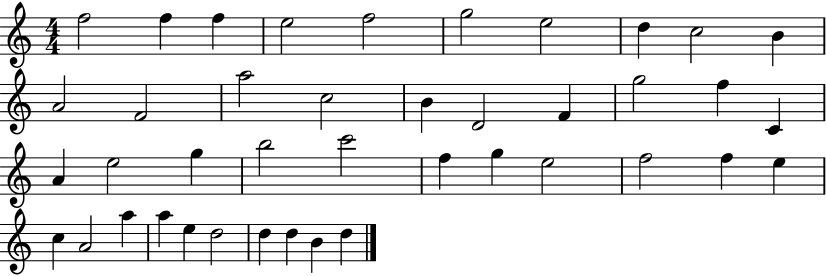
{
  \clef treble
  \numericTimeSignature
  \time 4/4
  \key c \major
  f''2 f''4 f''4 | e''2 f''2 | g''2 e''2 | d''4 c''2 b'4 | \break a'2 f'2 | a''2 c''2 | b'4 d'2 f'4 | g''2 f''4 c'4 | \break a'4 e''2 g''4 | b''2 c'''2 | f''4 g''4 e''2 | f''2 f''4 e''4 | \break c''4 a'2 a''4 | a''4 e''4 d''2 | d''4 d''4 b'4 d''4 | \bar "|."
}